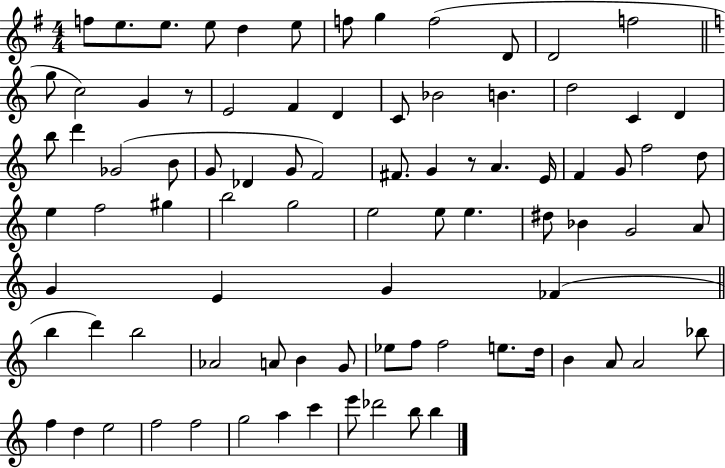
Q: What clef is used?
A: treble